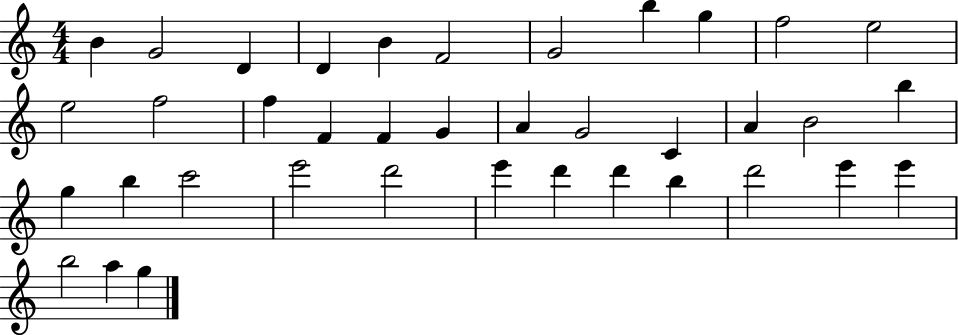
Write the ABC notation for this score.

X:1
T:
M:4/4
L:1/8
K:C
B2 G4 D2 | D2 B2 F4 | G4 b2 g2 | f4 e4 |
e4 f4 | f2 F2 F2 G2 | A2 G4 C2 | A2 B4 b2 |
g2 b2 c'4 | e'4 d'4 | e'2 d'2 d'2 b2 | d'4 e'2 e'2 |
b4 a2 g2 |]